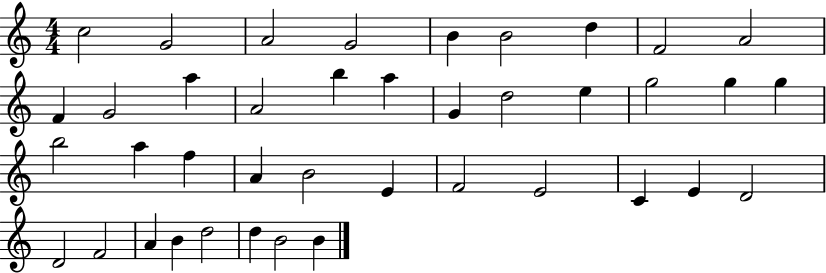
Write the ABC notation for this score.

X:1
T:
M:4/4
L:1/8
K:C
c4 G4 | A4 G4 | B2 B4 d2 | F4 A4 |
F2 G4 a2 | A4 b2 a2 | G2 d4 e2 | g4 g2 g2 |
b4 a2 f2 | A2 B4 E2 | F4 E4 | C2 E2 D4 |
D4 F4 | A2 B2 d4 | d2 B4 B2 |]